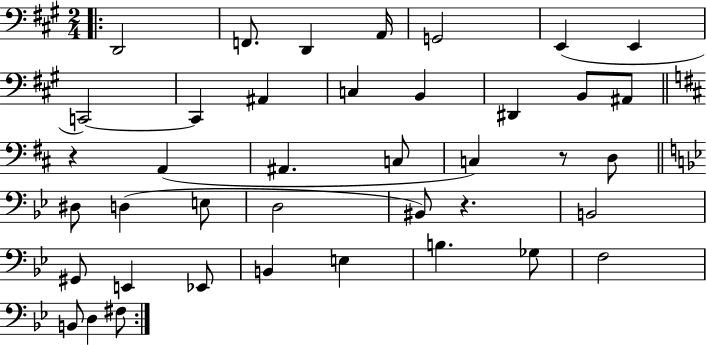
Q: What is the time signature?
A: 2/4